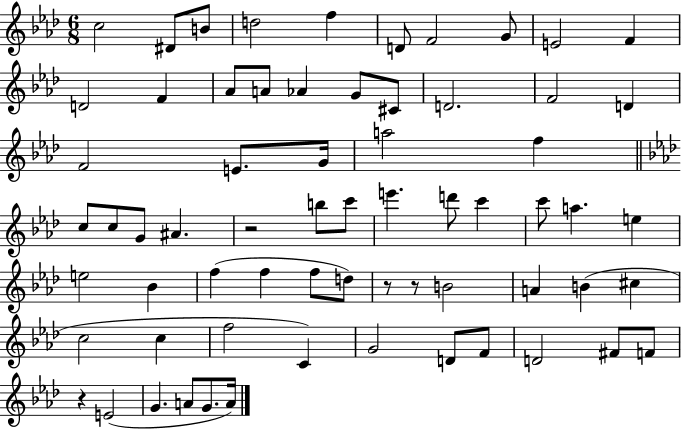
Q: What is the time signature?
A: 6/8